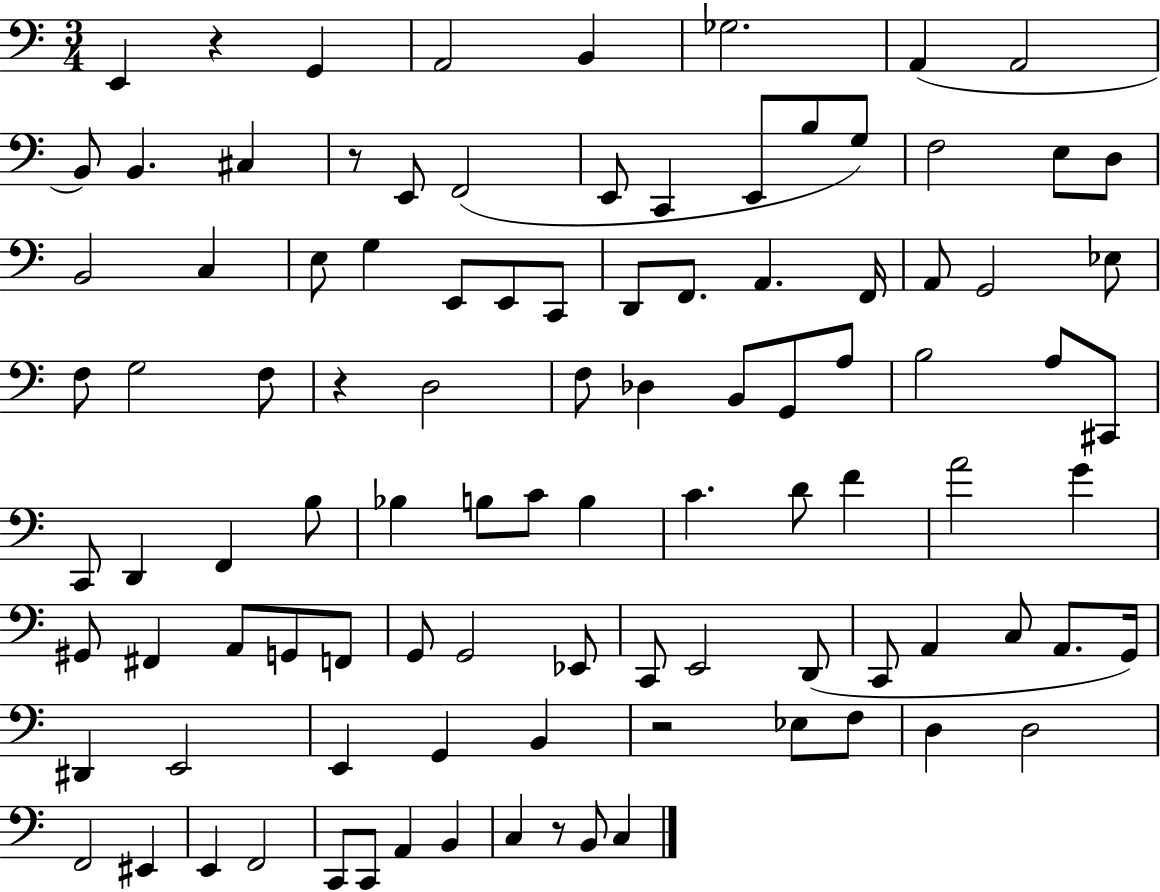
X:1
T:
M:3/4
L:1/8
K:C clef=bass
E,,2 z2 G,,2 | A,,4 B,,2 | _G,6 | (A,,2 A,,4 |
B,,) B,,3 ^C,2 | z E,, (F,,4 | E,, C,,2 E,, B, G,) | F,4 E, D, |
B,,4 C,2 | E, G,2 E,, E,, C,, | D,, F,,3/2 A,,3 F,,/2 | A,, G,,4 _E, |
F, G,4 F, | z2 D,4 | F, _D,2 B,, G,, A, | B,4 A, ^C,, |
C,, D,,2 F,,2 B, | _B,2 =B, C =B,2 | C3 D F2 | A4 G2 |
^G,, ^F,,2 A,, =G,, =F,, | G,, G,,4 _E,, | C,, E,,4 (D,, | C,, A,,2 C, A,,3/2 G,,/2) |
^D,,2 E,,4 | E,,2 G,,2 B,,2 | z4 _E, F, | D,2 D,4 |
F,,4 ^E,,2 | E,,2 F,,4 | C,, C,, A,,2 B,,2 | C,2 z B,, C,2 |]